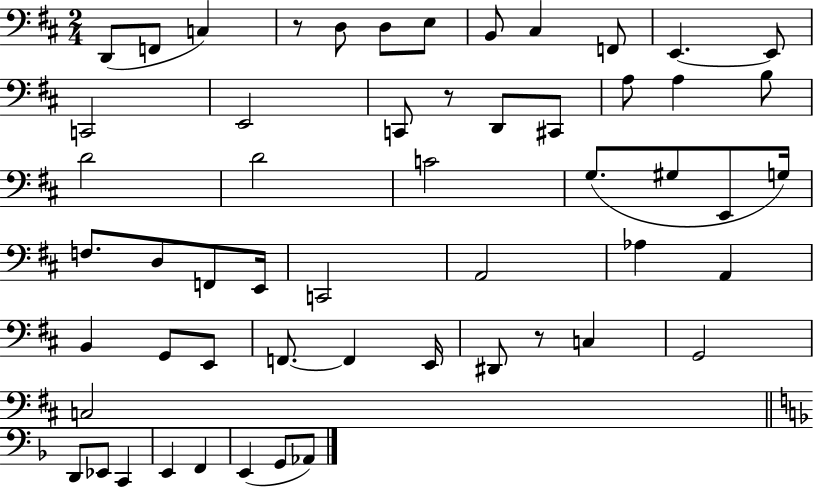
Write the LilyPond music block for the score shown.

{
  \clef bass
  \numericTimeSignature
  \time 2/4
  \key d \major
  d,8( f,8 c4) | r8 d8 d8 e8 | b,8 cis4 f,8 | e,4.~ e,8 | \break c,2 | e,2 | c,8 r8 d,8 cis,8 | a8 a4 b8 | \break d'2 | d'2 | c'2 | g8.( gis8 e,8 g16) | \break f8. d8 f,8 e,16 | c,2 | a,2 | aes4 a,4 | \break b,4 g,8 e,8 | f,8.~ f,4 e,16 | dis,8 r8 c4 | g,2 | \break c2 | \bar "||" \break \key d \minor d,8 ees,8 c,4 | e,4 f,4 | e,4( g,8 aes,8) | \bar "|."
}